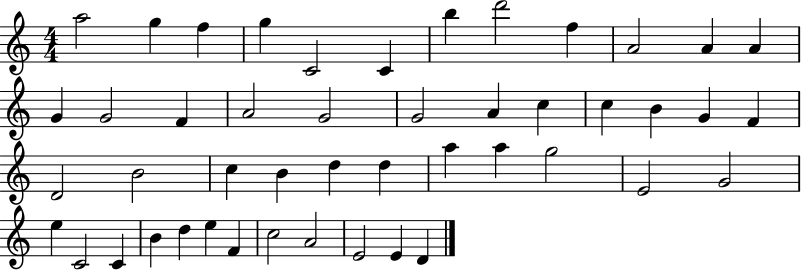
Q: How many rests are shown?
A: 0